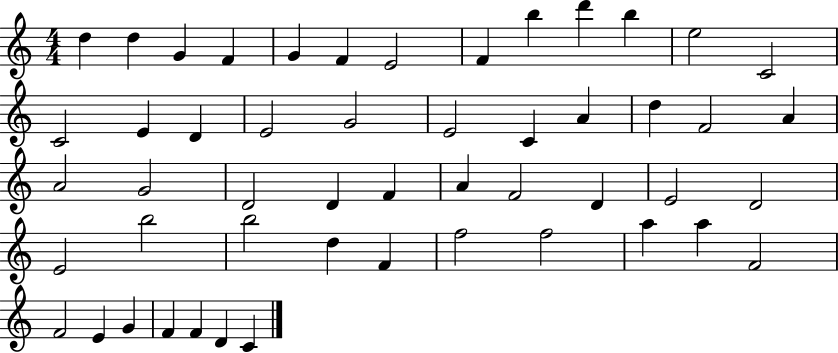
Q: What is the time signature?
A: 4/4